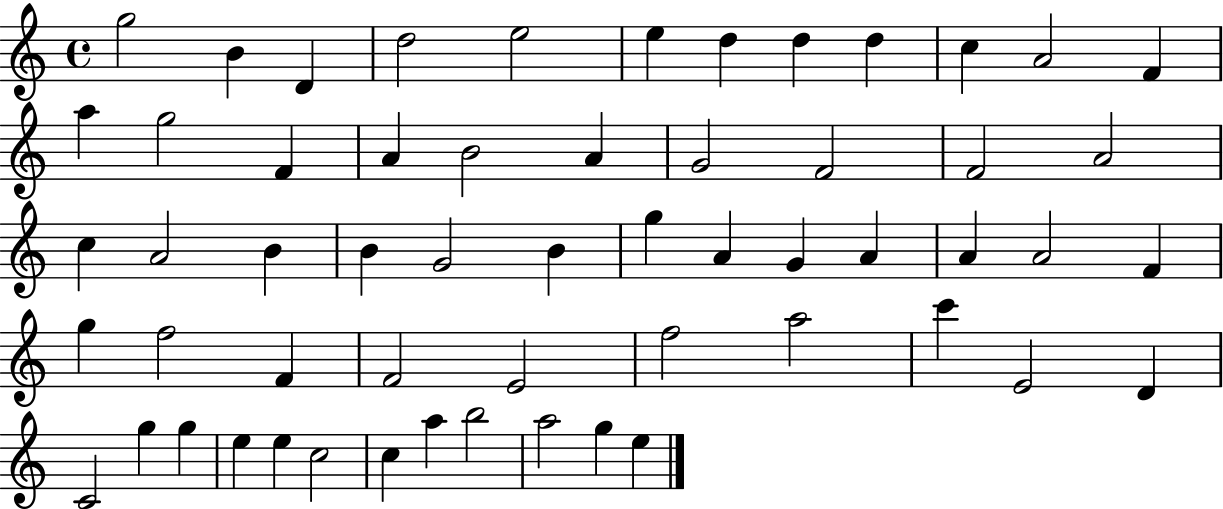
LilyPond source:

{
  \clef treble
  \time 4/4
  \defaultTimeSignature
  \key c \major
  g''2 b'4 d'4 | d''2 e''2 | e''4 d''4 d''4 d''4 | c''4 a'2 f'4 | \break a''4 g''2 f'4 | a'4 b'2 a'4 | g'2 f'2 | f'2 a'2 | \break c''4 a'2 b'4 | b'4 g'2 b'4 | g''4 a'4 g'4 a'4 | a'4 a'2 f'4 | \break g''4 f''2 f'4 | f'2 e'2 | f''2 a''2 | c'''4 e'2 d'4 | \break c'2 g''4 g''4 | e''4 e''4 c''2 | c''4 a''4 b''2 | a''2 g''4 e''4 | \break \bar "|."
}